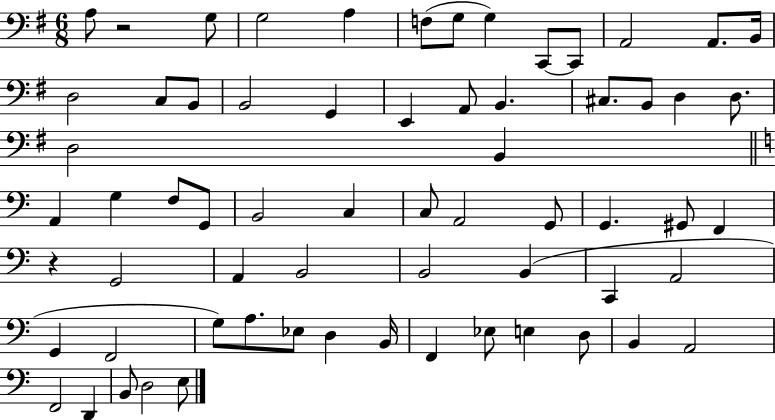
{
  \clef bass
  \numericTimeSignature
  \time 6/8
  \key g \major
  a8 r2 g8 | g2 a4 | f8( g8 g4) c,8~ c,8 | a,2 a,8. b,16 | \break d2 c8 b,8 | b,2 g,4 | e,4 a,8 b,4. | cis8. b,8 d4 d8. | \break d2 b,4 | \bar "||" \break \key c \major a,4 g4 f8 g,8 | b,2 c4 | c8 a,2 g,8 | g,4. gis,8 f,4 | \break r4 g,2 | a,4 b,2 | b,2 b,4( | c,4 a,2 | \break g,4 f,2 | g8) a8. ees8 d4 b,16 | f,4 ees8 e4 d8 | b,4 a,2 | \break f,2 d,4 | b,8 d2 e8 | \bar "|."
}